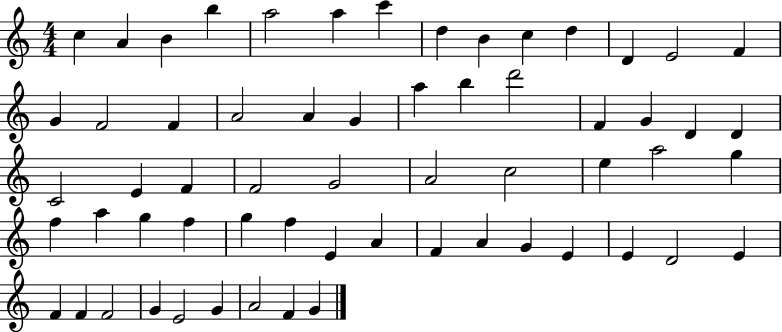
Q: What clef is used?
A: treble